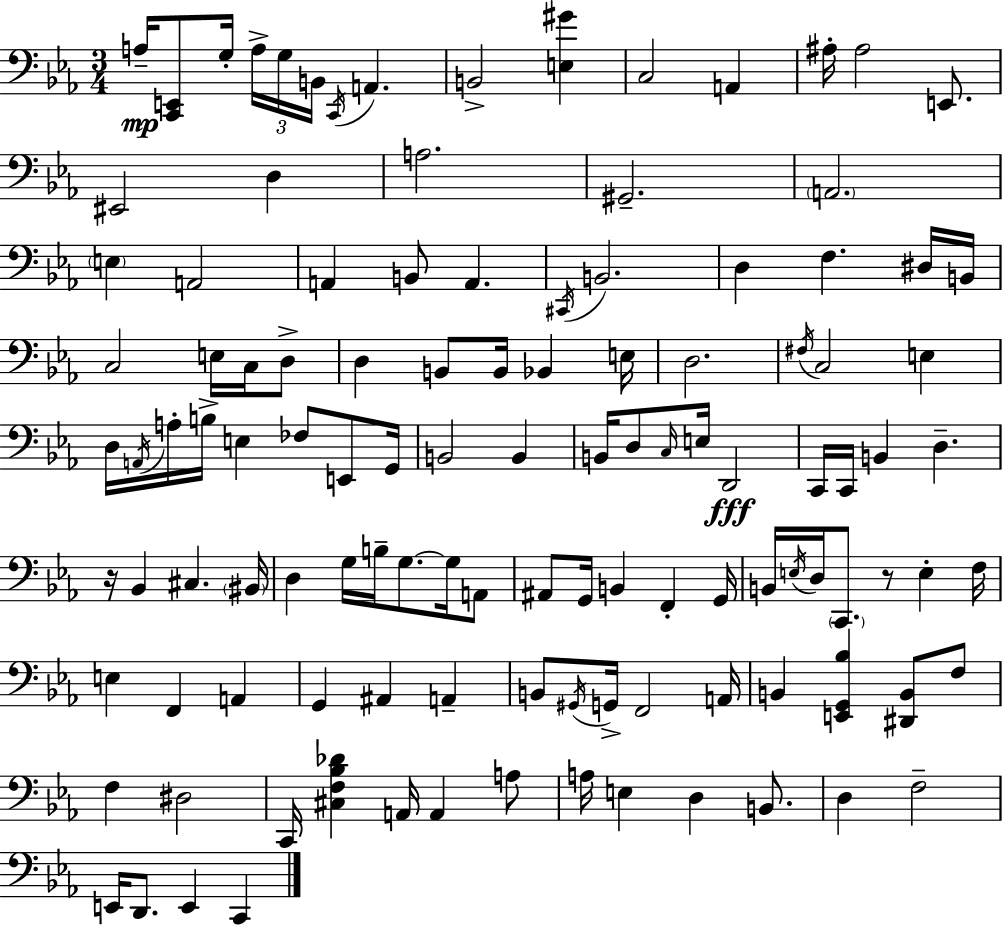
{
  \clef bass
  \numericTimeSignature
  \time 3/4
  \key c \minor
  a16--\mp <c, e,>8 g16-. \tuplet 3/2 { a16-> g16 b,16 } \acciaccatura { c,16 } a,4. | b,2-> <e gis'>4 | c2 a,4 | ais16-. ais2 e,8. | \break eis,2 d4 | a2. | gis,2.-- | \parenthesize a,2. | \break \parenthesize e4 a,2 | a,4 b,8 a,4. | \acciaccatura { cis,16 } b,2. | d4 f4. dis16 b,16 | \break c2 e16 c16 d8-> | d4 b,8 b,16 bes,4 e16 | d2. | \acciaccatura { fis16 } c2 e4 | \break d16 \acciaccatura { a,16 } a16-. b16-> e4 fes8 e,8 g,16 | b,2 b,4 | b,16 d8 \grace { c16 } e16 d,2\fff | c,16 c,16 b,4 d4.-- | \break r16 bes,4 cis4. \parenthesize bis,16 | d4 g16 b16-- g8.~ g16 a,8 | ais,8 g,16 b,4 f,4-. g,16 | b,16 \acciaccatura { e16 } d16 \parenthesize c,8. r8 e4-. f16 | \break e4 f,4 a,4 | g,4 ais,4 a,4-- | b,8 \acciaccatura { gis,16 } g,16-> f,2 a,16 | b,4 <e, g, bes>4 <dis, b,>8 f8 | \break f4 dis2 | c,16 <cis f bes des'>4 a,16 a,4 a8 | a16 e4 d4 b,8. | d4 f2-- | \break e,16 d,8. e,4 c,4 | \bar "|."
}